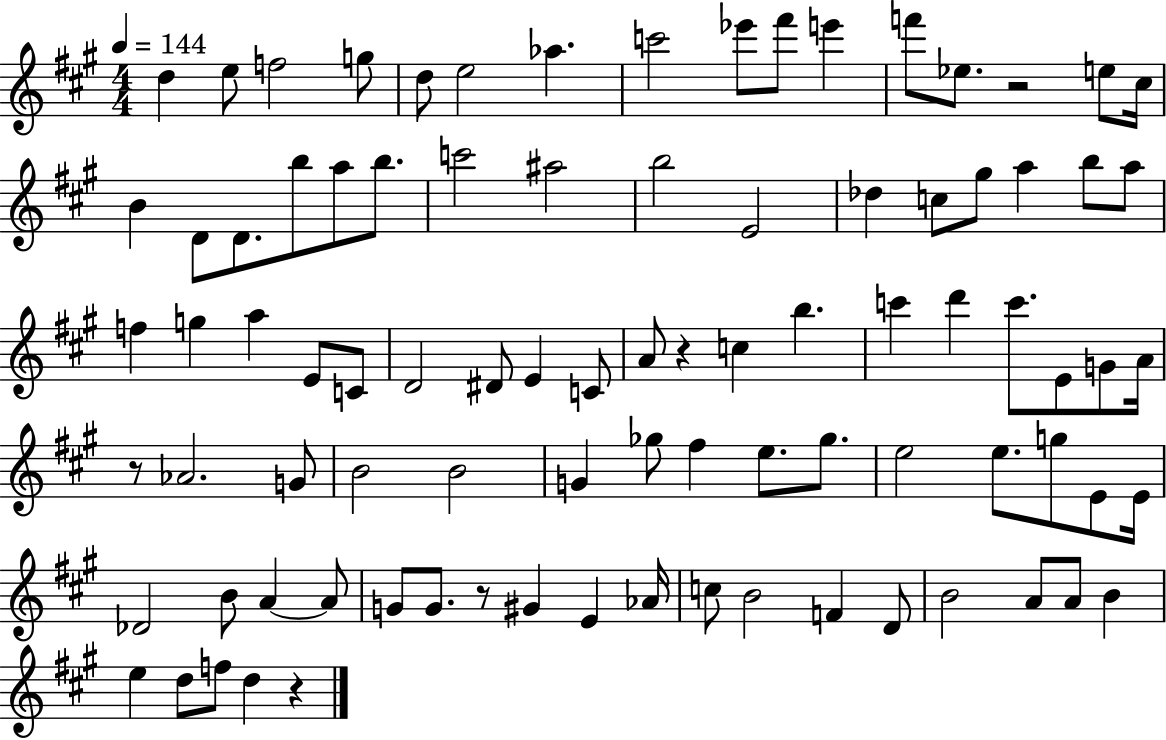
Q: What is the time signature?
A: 4/4